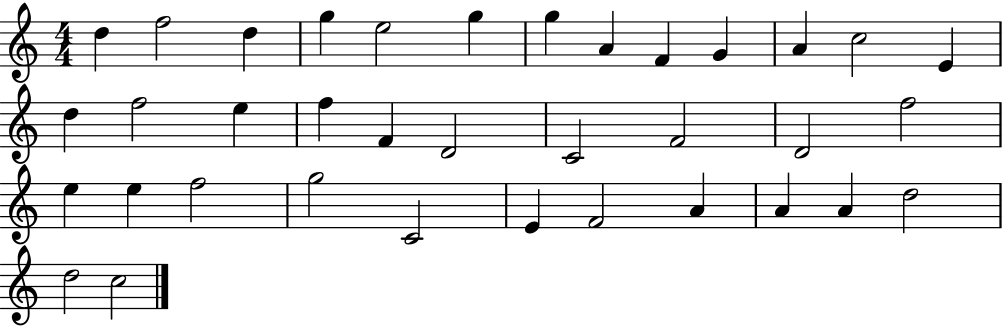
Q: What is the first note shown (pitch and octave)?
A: D5